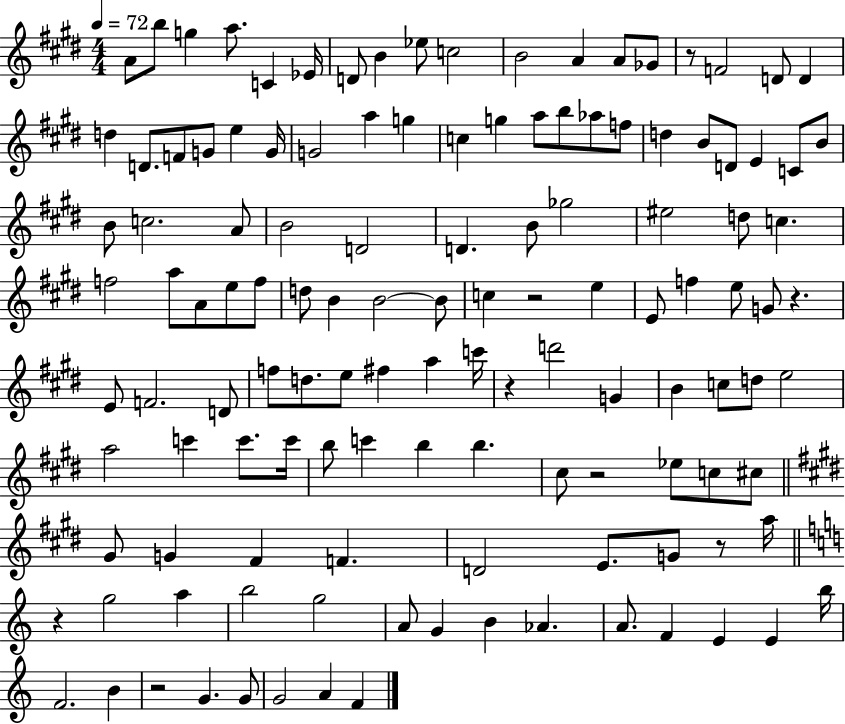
X:1
T:
M:4/4
L:1/8
Q:1/4=72
K:E
A b =g2 a3/2 =C2 _E/2 | =D B2 _e =c4 | B4 A2 A _G | z =F4 =D =D2 |
=d2 =D3/2 =F =G e2 =G/2 | =G4 a2 =g2 | =c2 =g2 a b _a =f | =d2 B =D E2 =C B |
B =c6 A | B4 =D4 | =D3 B _g4 | ^e4 =d =c3 |
=f4 a A e =f | =d B2 B4- B | =c2 z4 e2 | E =f2 e =G z3 |
E =F6 =D | =f =d3/2 e ^f2 a2 =c'/2 | z2 =d'4 =G2 | B2 =c =d e4 |
a4 =c'2 =c'3/2 =c'/2 | b =c'2 b2 b3 | c z4 _e =c ^c ||
K:E
G =G2 F2 =F3 | =D4 E3/2 =G z a/2 ||
K:C
z2 g4 a2 | b4 g4 | A G2 B2 _A3 | A3/2 F2 E2 E2 b/2 |
F6 B2 | z4 G3 G | G4 A2 F2 |]